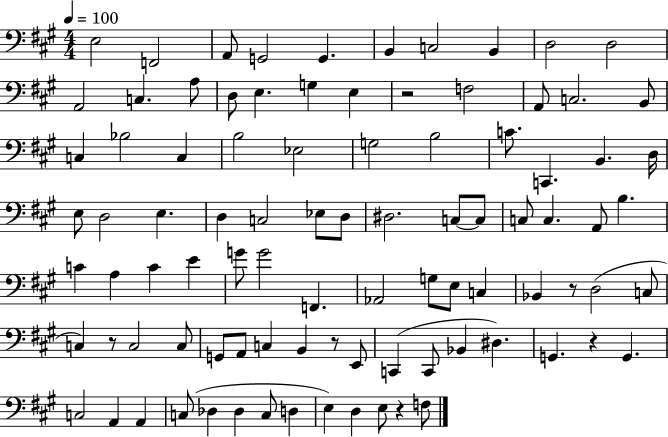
{
  \clef bass
  \numericTimeSignature
  \time 4/4
  \key a \major
  \tempo 4 = 100
  e2 f,2 | a,8 g,2 g,4. | b,4 c2 b,4 | d2 d2 | \break a,2 c4. a8 | d8 e4. g4 e4 | r2 f2 | a,8 c2. b,8 | \break c4 bes2 c4 | b2 ees2 | g2 b2 | c'8. c,4. b,4. d16 | \break e8 d2 e4. | d4 c2 ees8 d8 | dis2. c8~ c8 | c8 c4. a,8 b4. | \break c'4 a4 c'4 e'4 | g'8 g'2 f,4. | aes,2 g8 e8 c4 | bes,4 r8 d2( c8 | \break c4) r8 c2 c8 | g,8 a,8 c4 b,4 r8 e,8 | c,4( c,8 bes,4 dis4.) | g,4. r4 g,4. | \break c2 a,4 a,4 | c8( des4 des4 c8 d4 | e4) d4 e8 r4 f8 | \bar "|."
}